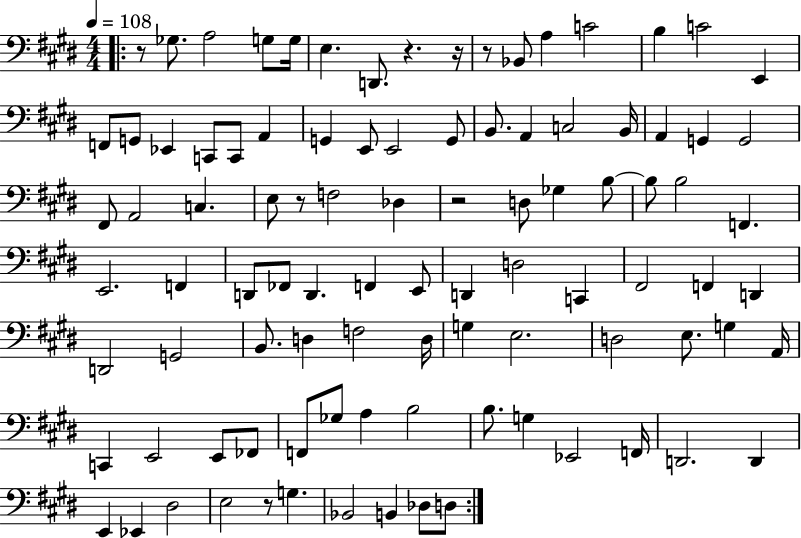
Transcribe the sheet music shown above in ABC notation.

X:1
T:
M:4/4
L:1/8
Q:1/4=108
K:E clef=bass
|: z _G,3/2 A,4 =G, =G,/2 | E,3 =D,,3/2 z3 z/2 | z _B,, A,2 =C4 | B,2 =C4 E,,2 |
=F,, =G,, _E,,2 =C,, =C,, A,,2 | =G,,2 E,, E,,4 =G,, | B,,3/2 A,,2 =C,4 B,,/2 | A,,2 =G,,2 =G,,4 |
F,, A,,4 =C,3 | E, z =F,4 _D,2 | z4 =D, _G,2 B,- | B, B,4 =F,,3 |
E,,6 =F,,2 | =D,, _F,, =D,,3 =F,,2 E,, | =D,,2 =D,4 =C,,2 | F,,4 =F,,2 =D,,2 |
=D,,4 =G,,4 | B,,3/2 =D,2 =F,4 =D,/2 | =G,2 E,6 | =D,4 E,3/2 =G,2 A,,/2 |
=C,,2 E,,4 E,, _F,, | =F,, _G, A,2 B,4 | B,3/2 =G,2 _E,,4 =F,,/2 | =D,,6 =D,,2 |
E,,2 _E,,2 D,4 | E,4 z =G,3 | _B,,4 =B,,2 _D, =D, :|